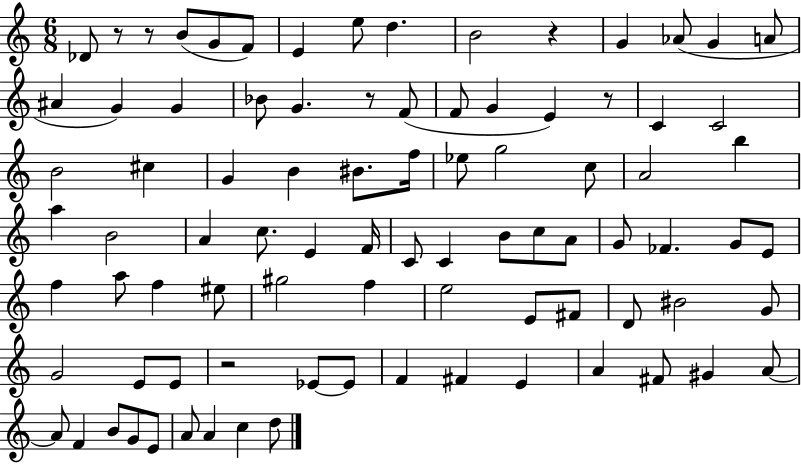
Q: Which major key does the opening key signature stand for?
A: C major